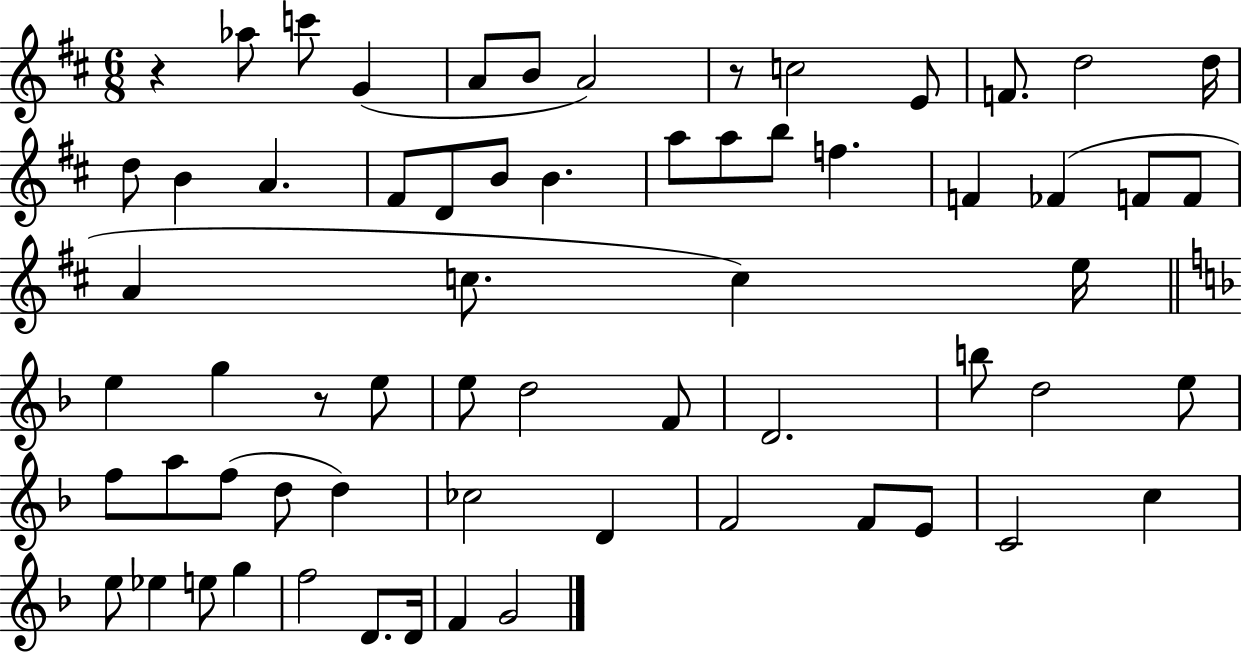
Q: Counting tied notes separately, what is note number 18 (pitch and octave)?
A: B4